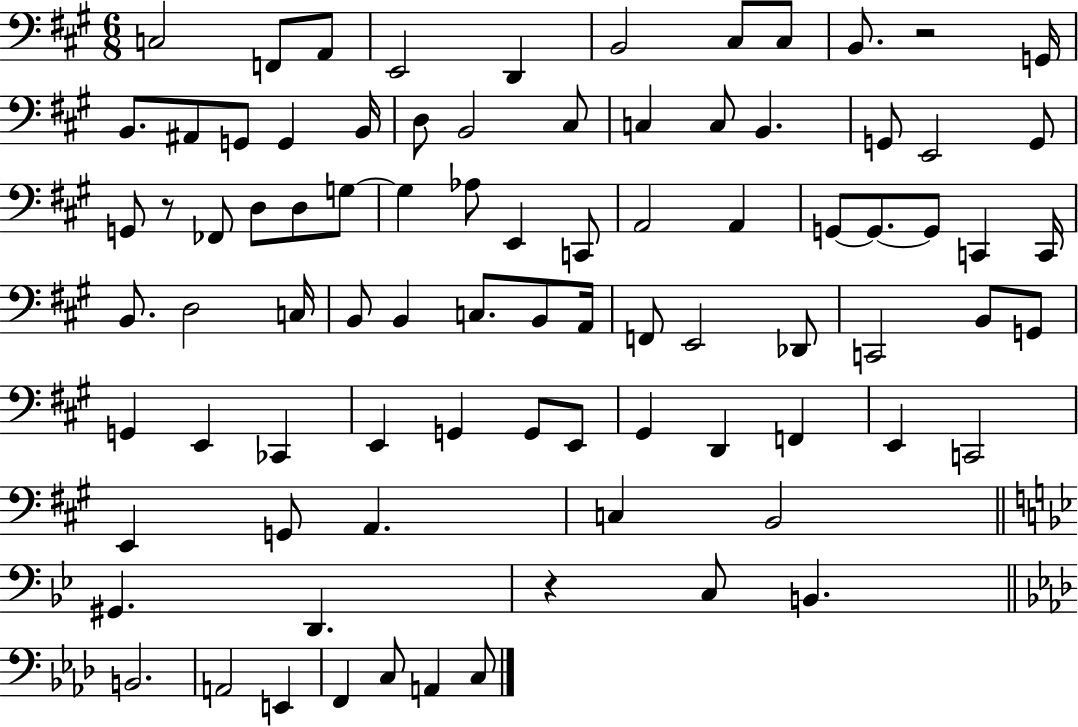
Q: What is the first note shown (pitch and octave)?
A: C3